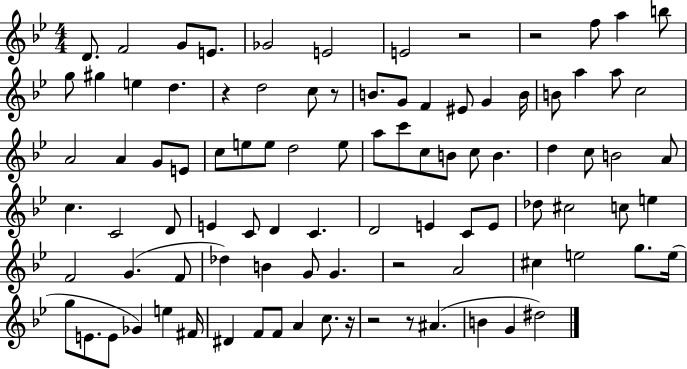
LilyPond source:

{
  \clef treble
  \numericTimeSignature
  \time 4/4
  \key bes \major
  d'8. f'2 g'8 e'8. | ges'2 e'2 | e'2 r2 | r2 f''8 a''4 b''8 | \break g''8 gis''4 e''4 d''4. | r4 d''2 c''8 r8 | b'8. g'8 f'4 eis'8 g'4 b'16 | b'8 a''4 a''8 c''2 | \break a'2 a'4 g'8 e'8 | c''8 e''8 e''8 d''2 e''8 | a''8 c'''8 c''8 b'8 c''8 b'4. | d''4 c''8 b'2 a'8 | \break c''4. c'2 d'8 | e'4 c'8 d'4 c'4. | d'2 e'4 c'8 e'8 | des''8 cis''2 c''8 e''4 | \break f'2 g'4.( f'8 | des''4) b'4 g'8 g'4. | r2 a'2 | cis''4 e''2 g''8. e''16( | \break g''8 e'8. e'8 ges'4) e''4 fis'16 | dis'4 f'8 f'8 a'4 c''8. r16 | r2 r8 ais'4.( | b'4 g'4 dis''2) | \break \bar "|."
}